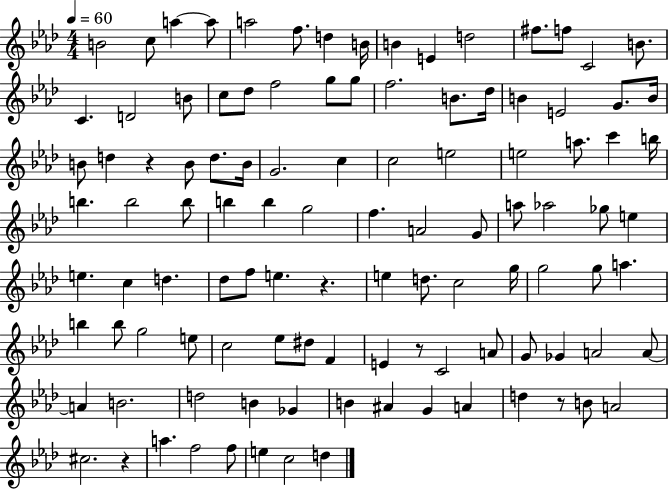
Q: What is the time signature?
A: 4/4